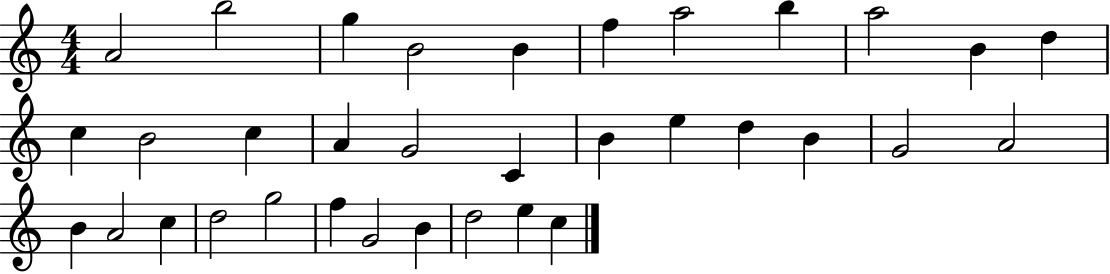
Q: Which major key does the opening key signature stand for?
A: C major